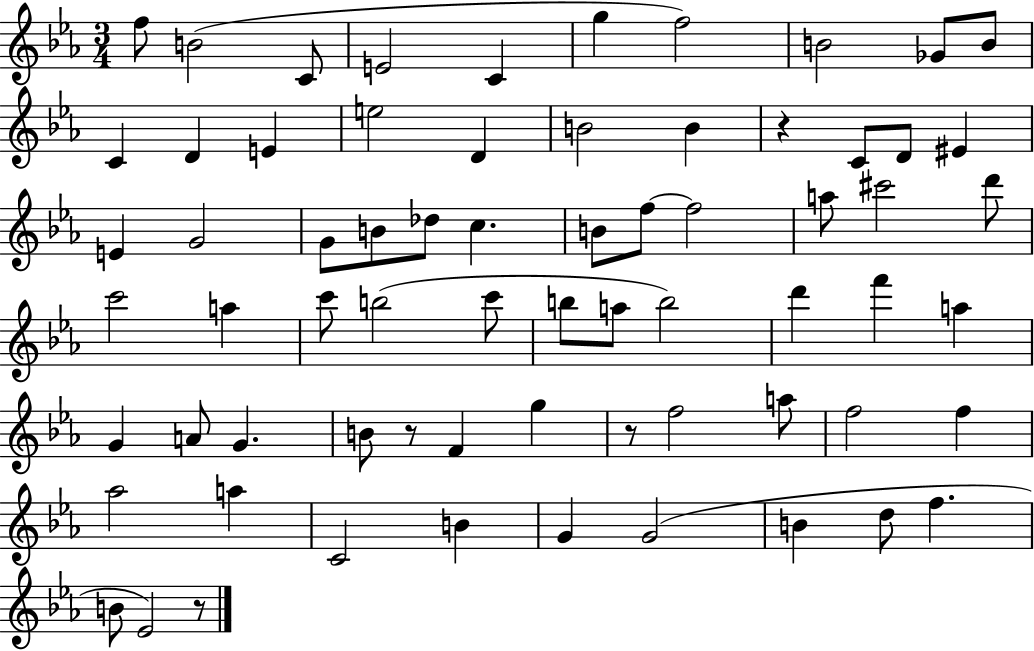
F5/e B4/h C4/e E4/h C4/q G5/q F5/h B4/h Gb4/e B4/e C4/q D4/q E4/q E5/h D4/q B4/h B4/q R/q C4/e D4/e E#4/q E4/q G4/h G4/e B4/e Db5/e C5/q. B4/e F5/e F5/h A5/e C#6/h D6/e C6/h A5/q C6/e B5/h C6/e B5/e A5/e B5/h D6/q F6/q A5/q G4/q A4/e G4/q. B4/e R/e F4/q G5/q R/e F5/h A5/e F5/h F5/q Ab5/h A5/q C4/h B4/q G4/q G4/h B4/q D5/e F5/q. B4/e Eb4/h R/e